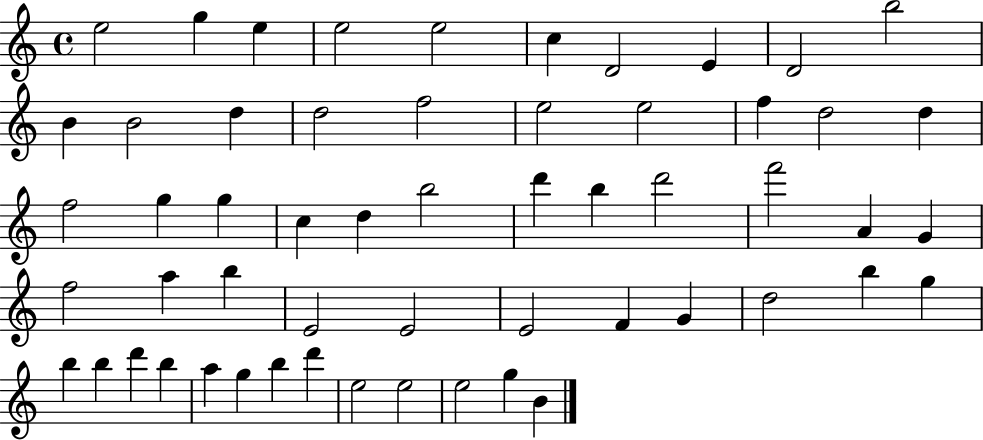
X:1
T:
M:C
L:1/8
K:C
e4 g2 e2 | e4 e4 | c2 D4 E2 | D4 b4 |
B2 B4 d2 | d4 f4 | e4 e4 | f2 d4 d2 |
f4 g2 g2 | c2 d2 b4 | d'2 b2 d'4 | f'4 A2 G2 |
f4 a2 b2 | E4 E4 | E4 F2 G2 | d4 b2 g2 |
b2 b2 d'2 b2 | a2 g2 b2 d'2 | e4 e4 | e4 g2 B2 |]